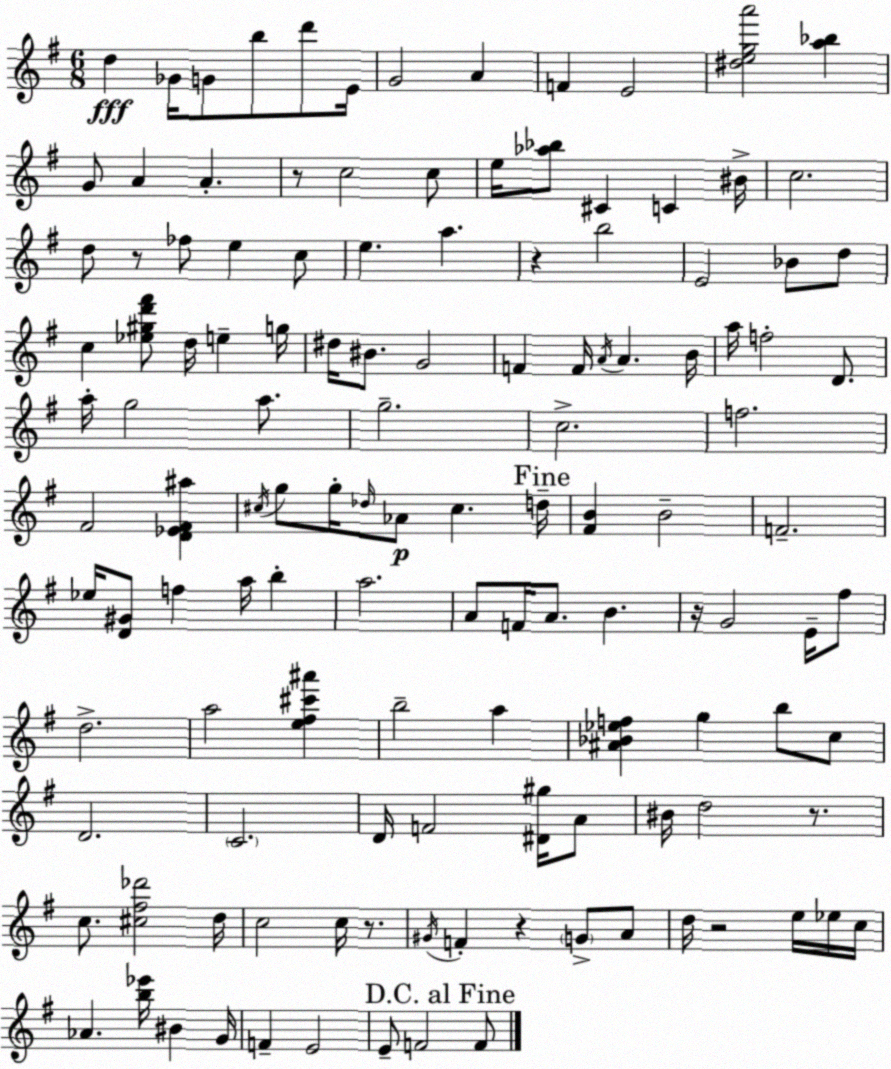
X:1
T:
M:6/8
L:1/8
K:Em
!fff!d2 _G/2 =G b d' E/2 | G4 A2 | =F2 E4 | [^dega']4 [a_b]2 |
G A2 .A3 | z c4 c | e/2 [_a_b] ^C2 =C2 !accent!^B/2 | c6 |
d z _f e2 c | e3 a3 | z2 b4 | E4 _B d |
c2 [_e^gd'f'] d/2 !tenuto!=e2 =g/2 | ^d/2 ^B3/2 G4 | =F2 =F/2 {/A/2} A3 B/2 | a/2 .=f4 D3/2 |
.a/2 g4 a3/2 | !tenuto!g6 | !accent!c6 | =f6 |
F4 [D_EF^a]2 | {/^c/2} g .g/2 {_d/2} !p!_A ^c3 !tenuto!=d/2 "^Fine"| [FB]2 !tenuto!B4 | !tenuto!=F6 |
_e/2 [D^G] =f2 a/2 .b2 | a6 | A =F/2 A3/2 B3 | z/2 G4 !tenuto!E/2 f |
!accent!d6 | a4 [ef^c'^a']2 | !tenuto!b4 a2 | [^A_B_e=f]2 g2 =b c |
D6 | C6 | D/2 =F4 [^D^g]/2 A | ^B/2 d4 z3/2 |
c3/2 [^cf_d']4 =d/2 | c4 c/2 z3/2 | {/^G/2} .=F2 z2 !accent!=G A | d/2 z4 e/2 _e/2 c/2 |
_A3 [b_e']/2 ^B2 G/2 | !tenuto!=F2 E4 | !tenuto!E =F4 =F "^D.C. al Fine"|]